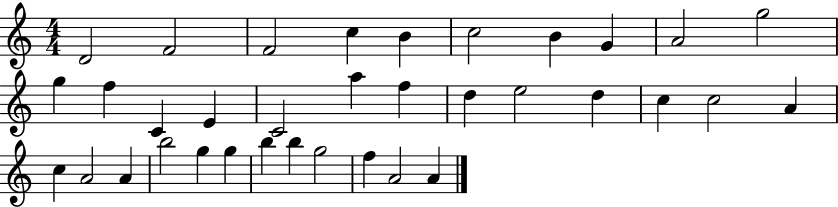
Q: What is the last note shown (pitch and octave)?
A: A4